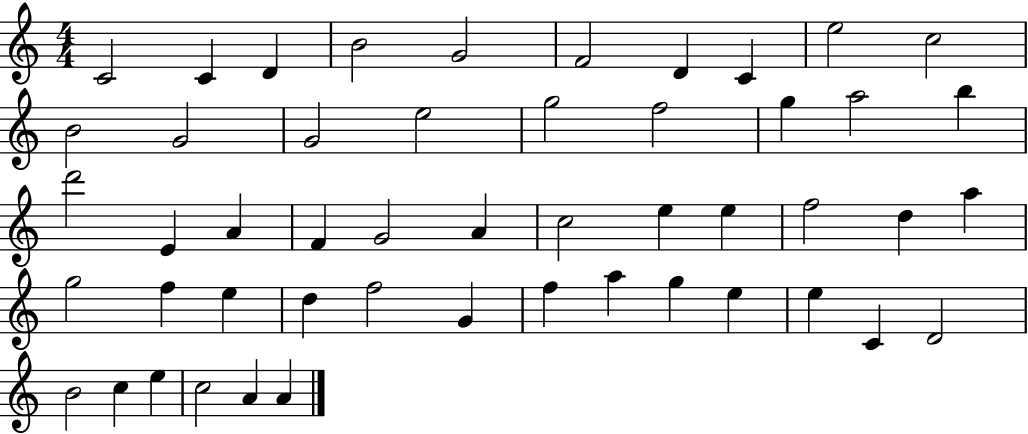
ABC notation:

X:1
T:
M:4/4
L:1/8
K:C
C4 C2 D2 | B4 G4 | F4 D2 C2 | e4 c4 |
B4 G4 | G4 e4 | g4 f4 | g2 a4 b2 |
d'4 E2 A2 | F2 G4 A2 | c4 e2 e2 | f4 d2 a2 |
g4 f2 e2 | d2 f4 G2 | f2 a2 g2 e2 | e2 C2 D4 |
B4 c2 e2 | c4 A2 A2 |]